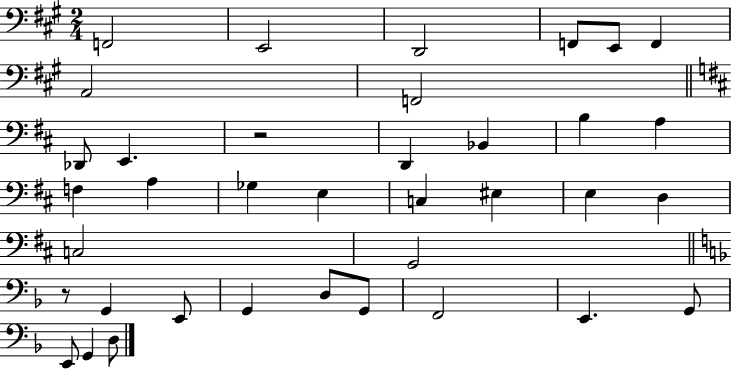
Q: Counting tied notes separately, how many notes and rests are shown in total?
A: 37